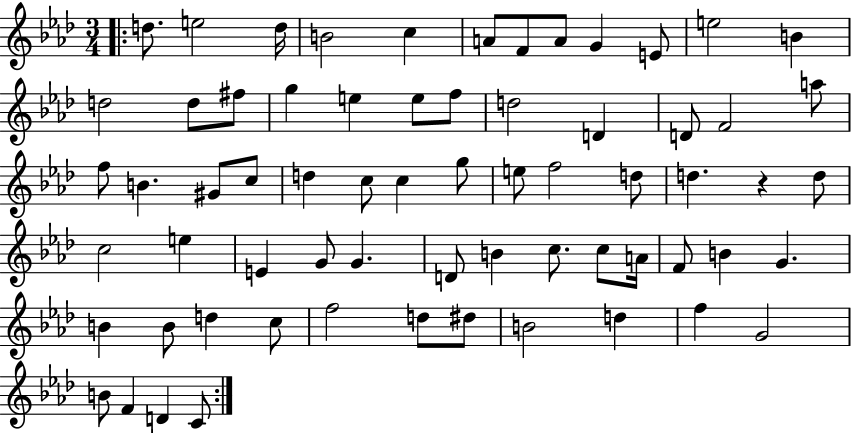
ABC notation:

X:1
T:
M:3/4
L:1/8
K:Ab
|: =d3/2 =e4 =d/2 | =B4 c2 | =A F =A G2 =E | =e4 =B2 |
=d4 =d ^f | g2 =e2 =e f | =d4 =D2 | =D F4 =a |
f =B3 ^G c | =d2 c c2 g | =e f4 =d | =d3 z2 =d |
c4 =e2 | =E2 G G3 | =D =B2 c3/2 c =A/2 | F =B2 G3 |
=B2 =B =d2 c | f4 =d ^d | =B4 =d2 | f2 G4 |
=B F2 =D2 C :|